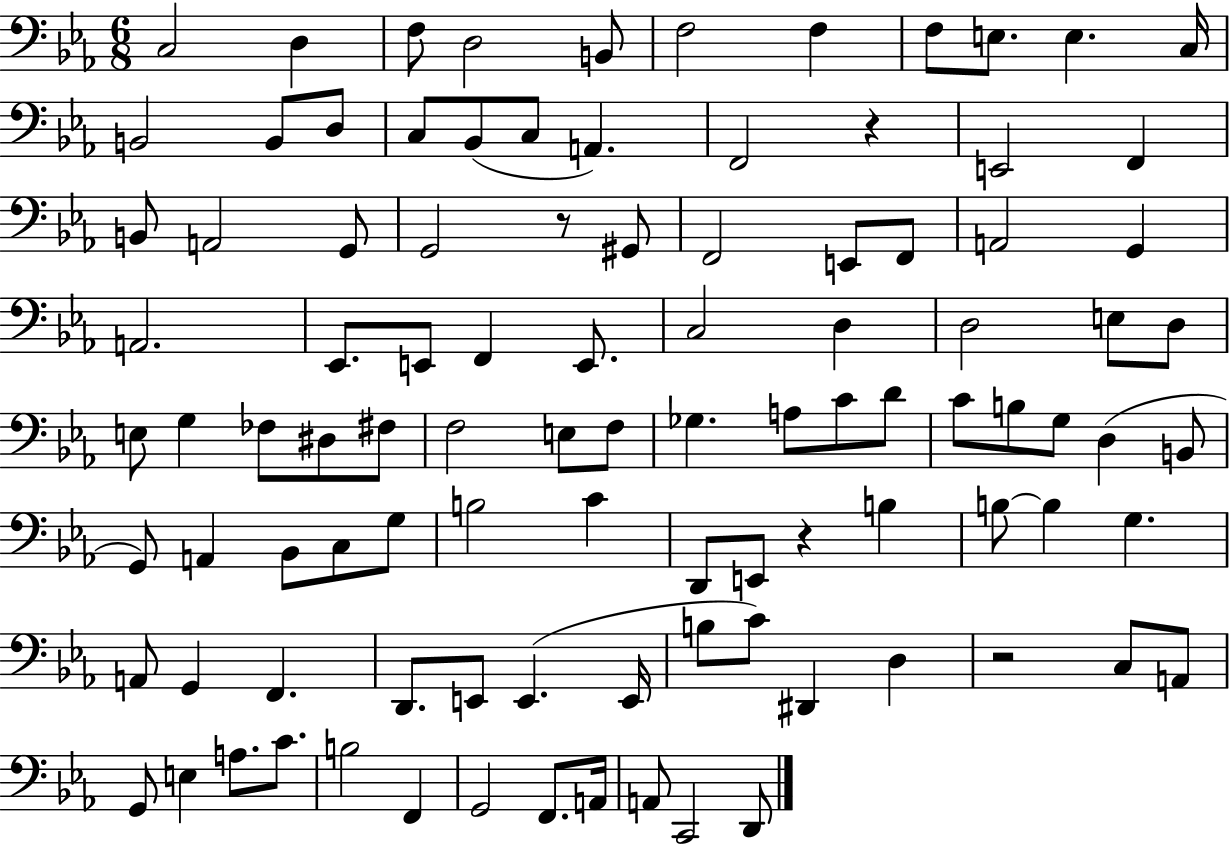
X:1
T:
M:6/8
L:1/8
K:Eb clef=bass
C,4 D,2 | F, D,4 =B,, | F,4 F,2 | F, =E,3/2 =E,3 C,/2 |
=B,,4 =B,, D, | C, (B,, C, =A,,3) | F,,4 z2 | =E,,4 F,,2 |
=B,, =A,,4 G,, | G,,4 z ^G,, | F,,4 =E,, F,, | =A,,4 G,,2 |
=A,,6 | E,,3/2 =E,, F,,2 =E,,3/2 | C,4 D,2 | D,4 =E, D, |
=E, G,2 _F, ^D, ^F, | F,4 =E, F, | _G,3 =A, C D | C =B, G, (D,2 =B,, |
G,,) =A,,2 B,, C, G, | =B,4 C2 | D,, =E,, z2 =B,2 | =B,- =B,2 G,3 |
=A,, G,,2 F,,3 | D,,3/2 =E,, (=E,,3 =E,,/2 | =B, C) ^D,,2 =D,2 | z4 C, =A,, |
G,, =E,2 =A,3/2 C3/2 | =B,4 F,,2 | G,,4 F,,3/2 =A,,/2 | =A,, C,,4 D,, |]